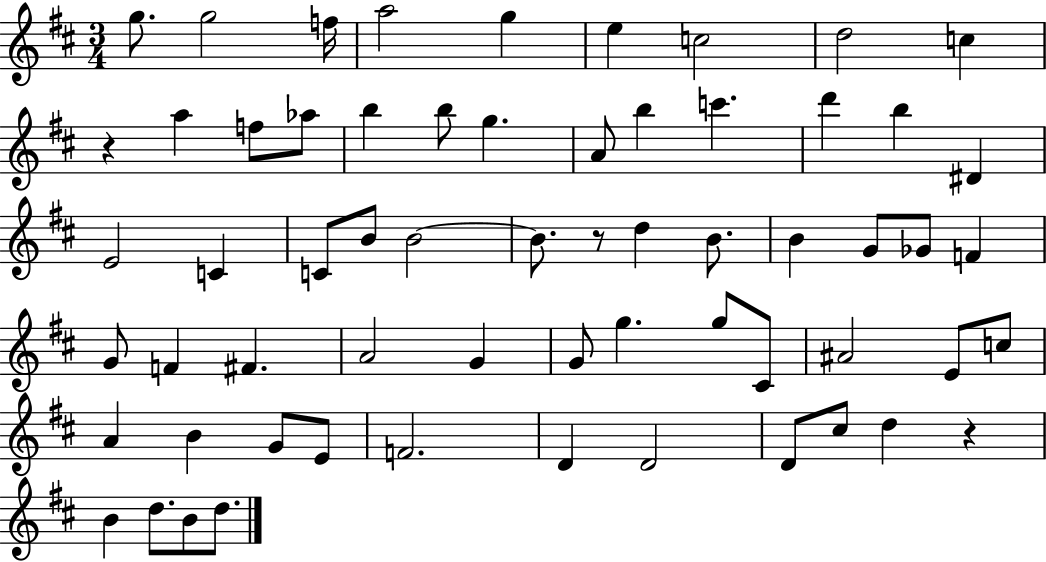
G5/e. G5/h F5/s A5/h G5/q E5/q C5/h D5/h C5/q R/q A5/q F5/e Ab5/e B5/q B5/e G5/q. A4/e B5/q C6/q. D6/q B5/q D#4/q E4/h C4/q C4/e B4/e B4/h B4/e. R/e D5/q B4/e. B4/q G4/e Gb4/e F4/q G4/e F4/q F#4/q. A4/h G4/q G4/e G5/q. G5/e C#4/e A#4/h E4/e C5/e A4/q B4/q G4/e E4/e F4/h. D4/q D4/h D4/e C#5/e D5/q R/q B4/q D5/e. B4/e D5/e.